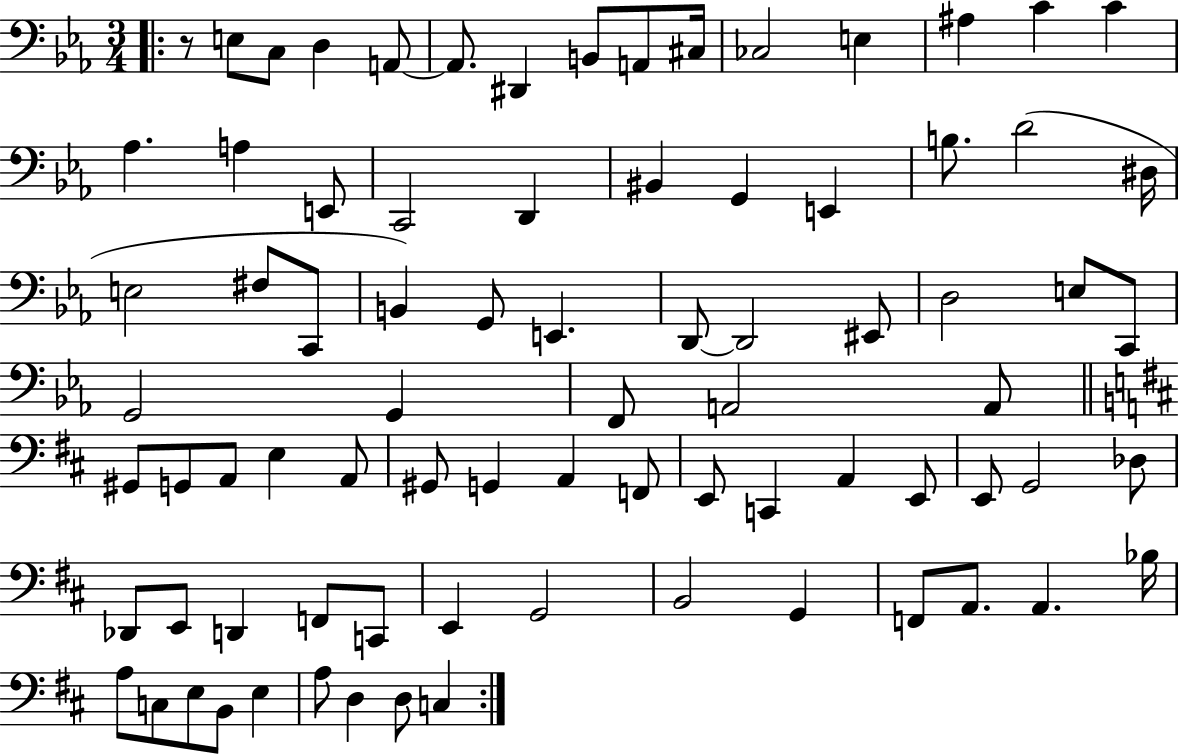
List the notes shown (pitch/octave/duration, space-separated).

R/e E3/e C3/e D3/q A2/e A2/e. D#2/q B2/e A2/e C#3/s Cb3/h E3/q A#3/q C4/q C4/q Ab3/q. A3/q E2/e C2/h D2/q B#2/q G2/q E2/q B3/e. D4/h D#3/s E3/h F#3/e C2/e B2/q G2/e E2/q. D2/e D2/h E#2/e D3/h E3/e C2/e G2/h G2/q F2/e A2/h A2/e G#2/e G2/e A2/e E3/q A2/e G#2/e G2/q A2/q F2/e E2/e C2/q A2/q E2/e E2/e G2/h Db3/e Db2/e E2/e D2/q F2/e C2/e E2/q G2/h B2/h G2/q F2/e A2/e. A2/q. Bb3/s A3/e C3/e E3/e B2/e E3/q A3/e D3/q D3/e C3/q